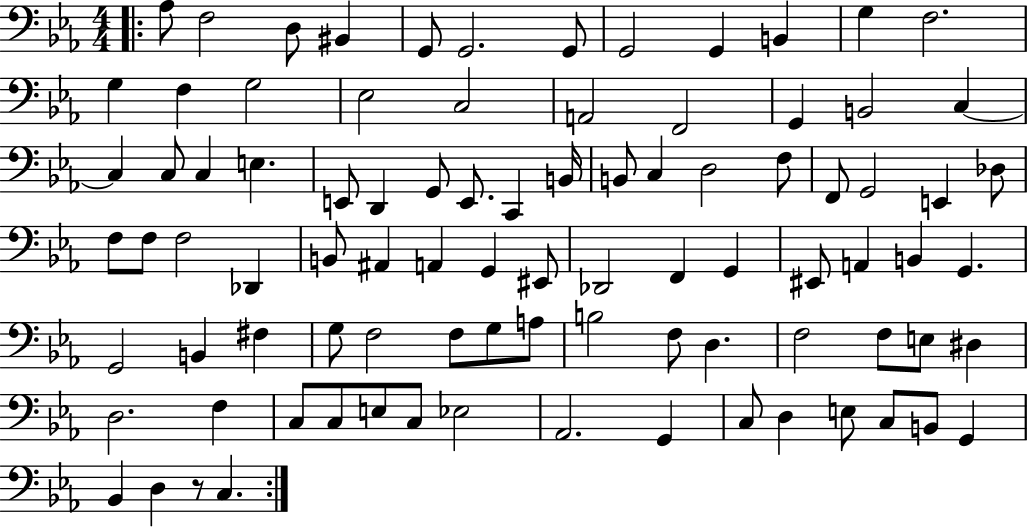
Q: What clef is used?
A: bass